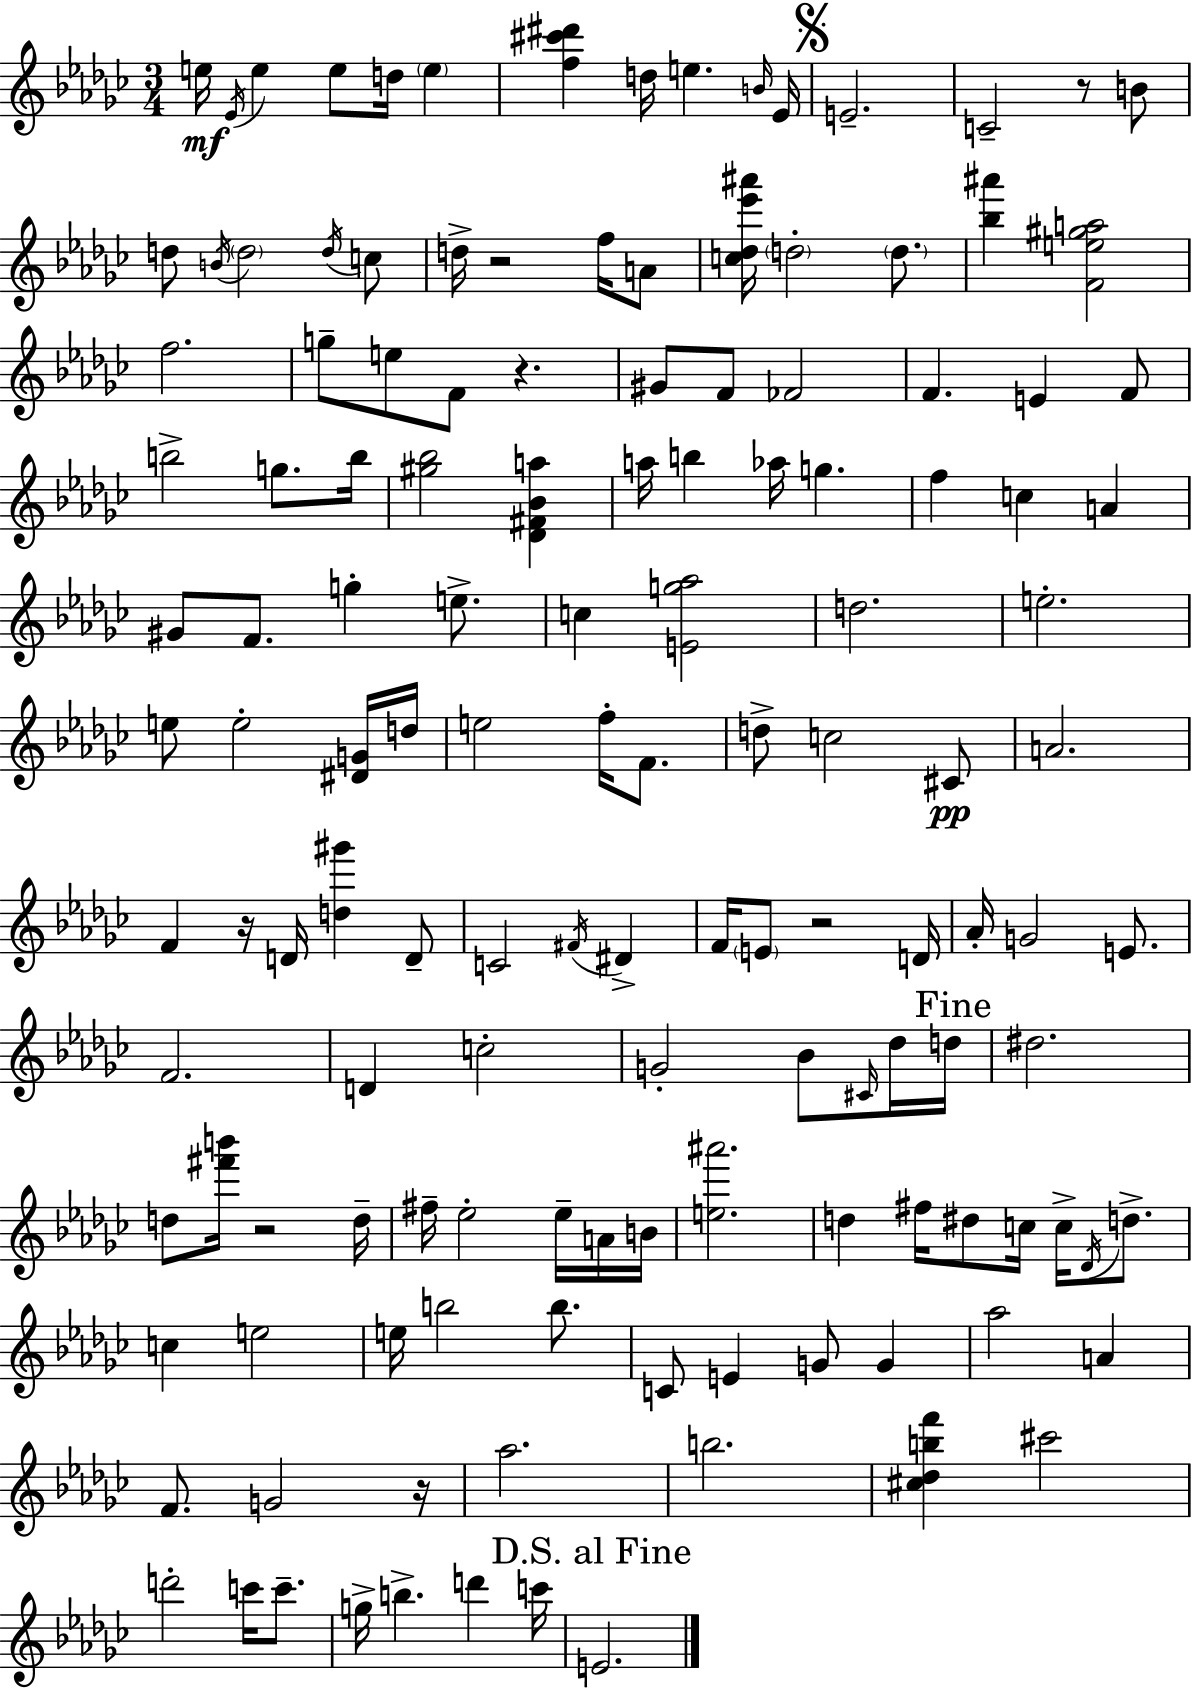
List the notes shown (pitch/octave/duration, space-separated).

E5/s {Eb4/s} E5/q E5/e D5/s E5/q [F5,C#6,D#6]/q D5/s E5/q. {B4/s} Eb4/s E4/h. C4/h R/e B4/e D5/e {B4/s} D5/h {D5/s} C5/e D5/s R/h F5/s A4/e [C5,Db5,Eb6,A#6]/s D5/h D5/e. [Bb5,A#6]/q [F4,E5,G#5,A5]/h F5/h. G5/e E5/e F4/e R/q. G#4/e F4/e Fb4/h F4/q. E4/q F4/e B5/h G5/e. B5/s [G#5,Bb5]/h [Db4,F#4,Bb4,A5]/q A5/s B5/q Ab5/s G5/q. F5/q C5/q A4/q G#4/e F4/e. G5/q E5/e. C5/q [E4,G5,Ab5]/h D5/h. E5/h. E5/e E5/h [D#4,G4]/s D5/s E5/h F5/s F4/e. D5/e C5/h C#4/e A4/h. F4/q R/s D4/s [D5,G#6]/q D4/e C4/h {F#4/s} D#4/q F4/s E4/e R/h D4/s Ab4/s G4/h E4/e. F4/h. D4/q C5/h G4/h Bb4/e {C#4/s} Db5/s D5/s D#5/h. D5/e [F#6,B6]/s R/h D5/s F#5/s Eb5/h Eb5/s A4/s B4/s [E5,A#6]/h. D5/q F#5/s D#5/e C5/s C5/s {Db4/s} D5/e. C5/q E5/h E5/s B5/h B5/e. C4/e E4/q G4/e G4/q Ab5/h A4/q F4/e. G4/h R/s Ab5/h. B5/h. [C#5,Db5,B5,F6]/q C#6/h D6/h C6/s C6/e. G5/s B5/q. D6/q C6/s E4/h.